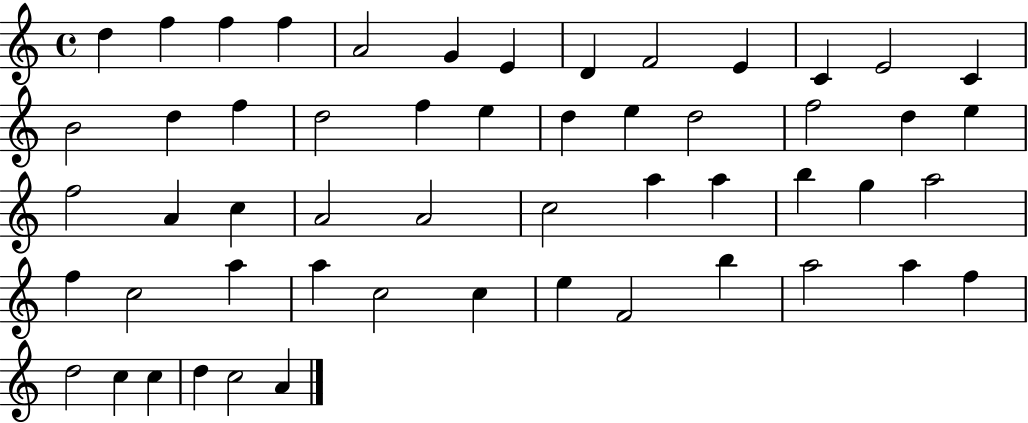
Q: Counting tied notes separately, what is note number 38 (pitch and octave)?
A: C5